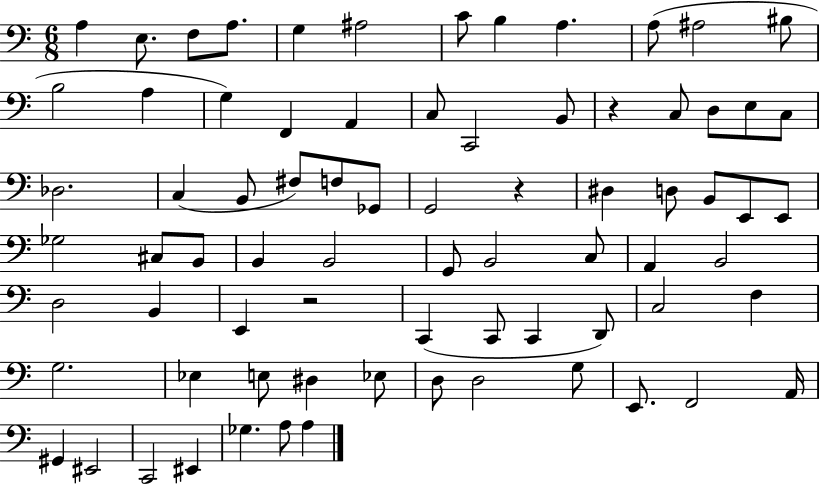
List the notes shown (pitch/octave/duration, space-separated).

A3/q E3/e. F3/e A3/e. G3/q A#3/h C4/e B3/q A3/q. A3/e A#3/h B#3/e B3/h A3/q G3/q F2/q A2/q C3/e C2/h B2/e R/q C3/e D3/e E3/e C3/e Db3/h. C3/q B2/e F#3/e F3/e Gb2/e G2/h R/q D#3/q D3/e B2/e E2/e E2/e Gb3/h C#3/e B2/e B2/q B2/h G2/e B2/h C3/e A2/q B2/h D3/h B2/q E2/q R/h C2/q C2/e C2/q D2/e C3/h F3/q G3/h. Eb3/q E3/e D#3/q Eb3/e D3/e D3/h G3/e E2/e. F2/h A2/s G#2/q E#2/h C2/h E#2/q Gb3/q. A3/e A3/q